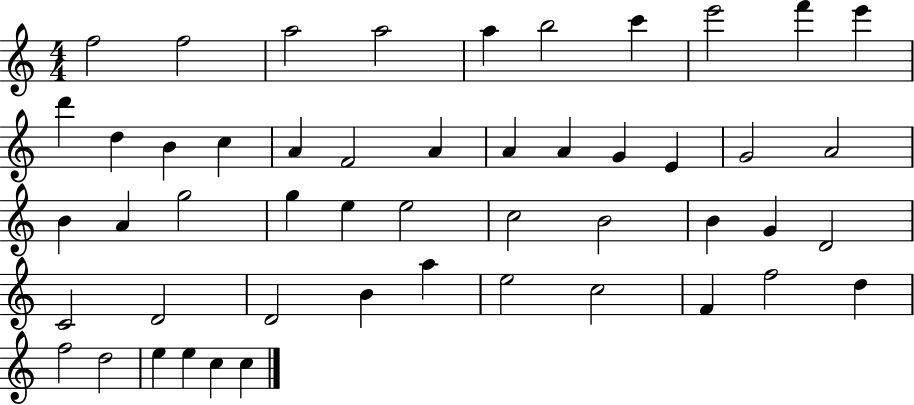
F5/h F5/h A5/h A5/h A5/q B5/h C6/q E6/h F6/q E6/q D6/q D5/q B4/q C5/q A4/q F4/h A4/q A4/q A4/q G4/q E4/q G4/h A4/h B4/q A4/q G5/h G5/q E5/q E5/h C5/h B4/h B4/q G4/q D4/h C4/h D4/h D4/h B4/q A5/q E5/h C5/h F4/q F5/h D5/q F5/h D5/h E5/q E5/q C5/q C5/q